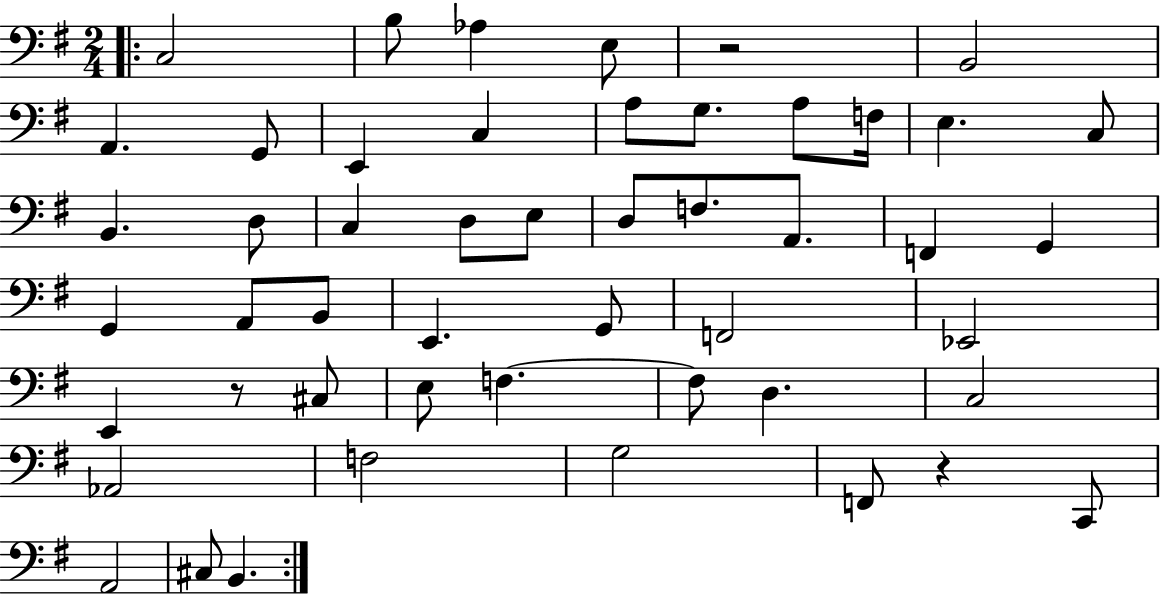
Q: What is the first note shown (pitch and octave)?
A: C3